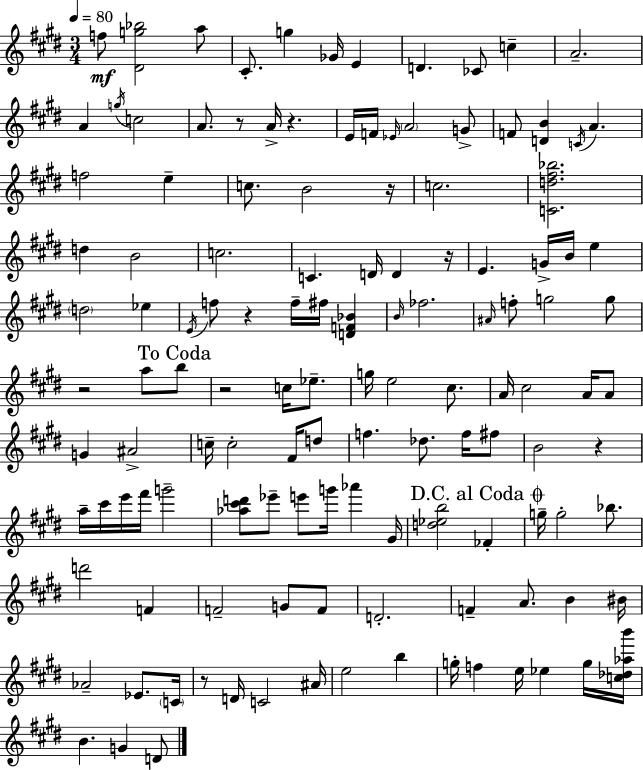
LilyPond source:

{
  \clef treble
  \numericTimeSignature
  \time 3/4
  \key e \major
  \tempo 4 = 80
  f''8\mf <dis' g'' bes''>2 a''8 | cis'8.-. g''4 ges'16 e'4 | d'4. ces'8 c''4-- | a'2.-- | \break a'4 \acciaccatura { g''16 } c''2 | a'8. r8 a'16-> r4. | e'16 f'16 \grace { ees'16 } \parenthesize a'2 g'8-> | f'8 <d' b'>4 \acciaccatura { c'16 } a'4. | \break f''2 e''4-- | c''8. b'2 r16 | c''2. | <c' d'' fis'' bes''>2. | \break d''4 b'2 | c''2. | c'4. d'16 d'4 r16 | e'4. g'16-> b'16 e''4 | \break \parenthesize d''2 ees''4 | \acciaccatura { e'16 } f''8 r4 f''16-- fis''16 <d' f' bes'>4 | \grace { b'16 } fes''2. | \grace { ais'16 } f''8-. g''2 g''8 | \break r2 a''8 b''8 | \once \override Score.RehearsalMark.break-visibility = #begin-of-line-invisible \once \override Score.RehearsalMark.self-alignment-X = #RIGHT \mark "To Coda" r2 c''16 ees''8.-- | g''16 e''2 cis''8. | a'16 cis''2 a'16 a'8 | \break g'4 ais'2-> | c''16-- c''2-. fis'16 d''8 | f''4. des''8. f''16 fis''8 | b'2 r4 | \break a''16-- cis'''16 e'''16 fis'''16 g'''2-- | <aes'' cis''' d'''>8 ees'''8-- e'''8 g'''16 aes'''4 gis'16 | <d'' ees'' b''>2 fes'4-. | \once \override Score.RehearsalMark.break-visibility = #begin-of-line-invisible \once \override Score.RehearsalMark.self-alignment-X = #RIGHT \mark "D.C. al Coda" <>^\markup { \musicglyph "scripts.coda" } g''16-- g''2-. bes''8. | \break d'''2 f'4 | f'2-- g'8 f'8 | d'2.-. | f'4-- a'8. b'4 bis'16 | \break aes'2-- ees'8. \parenthesize c'16 | r8 d'16 c'2 ais'16 | e''2 b''4 | g''16-. f''4 e''16 ees''4 g''16 <c'' des'' aes'' b'''>16 | \break b'4. g'4 d'8 | \bar "|."
}